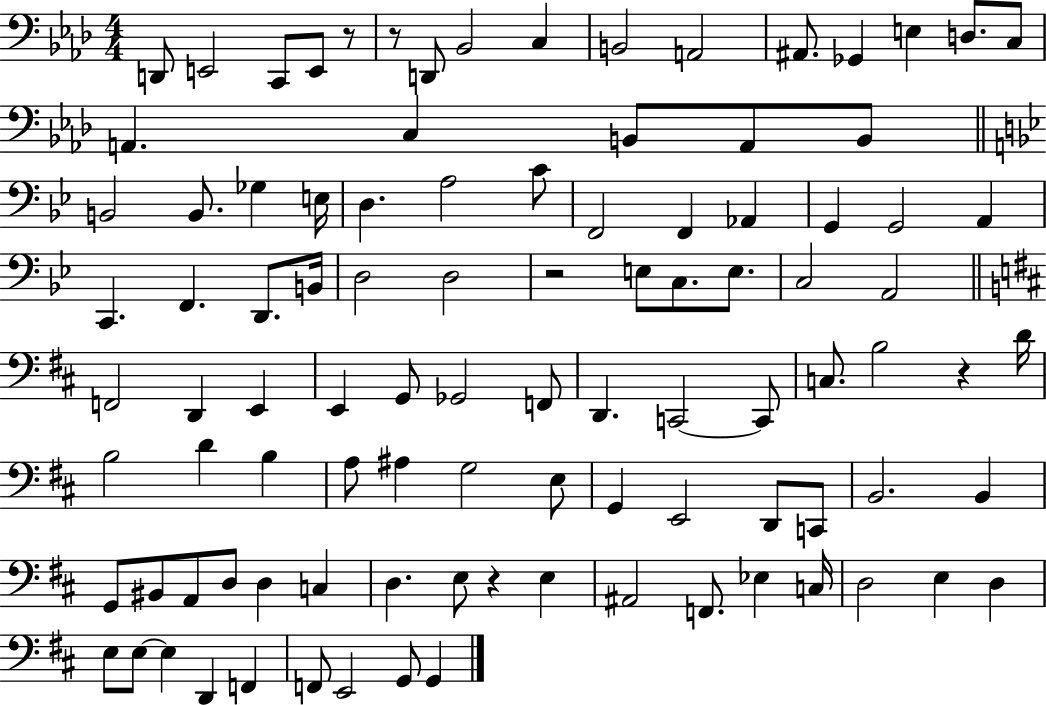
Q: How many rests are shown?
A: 5